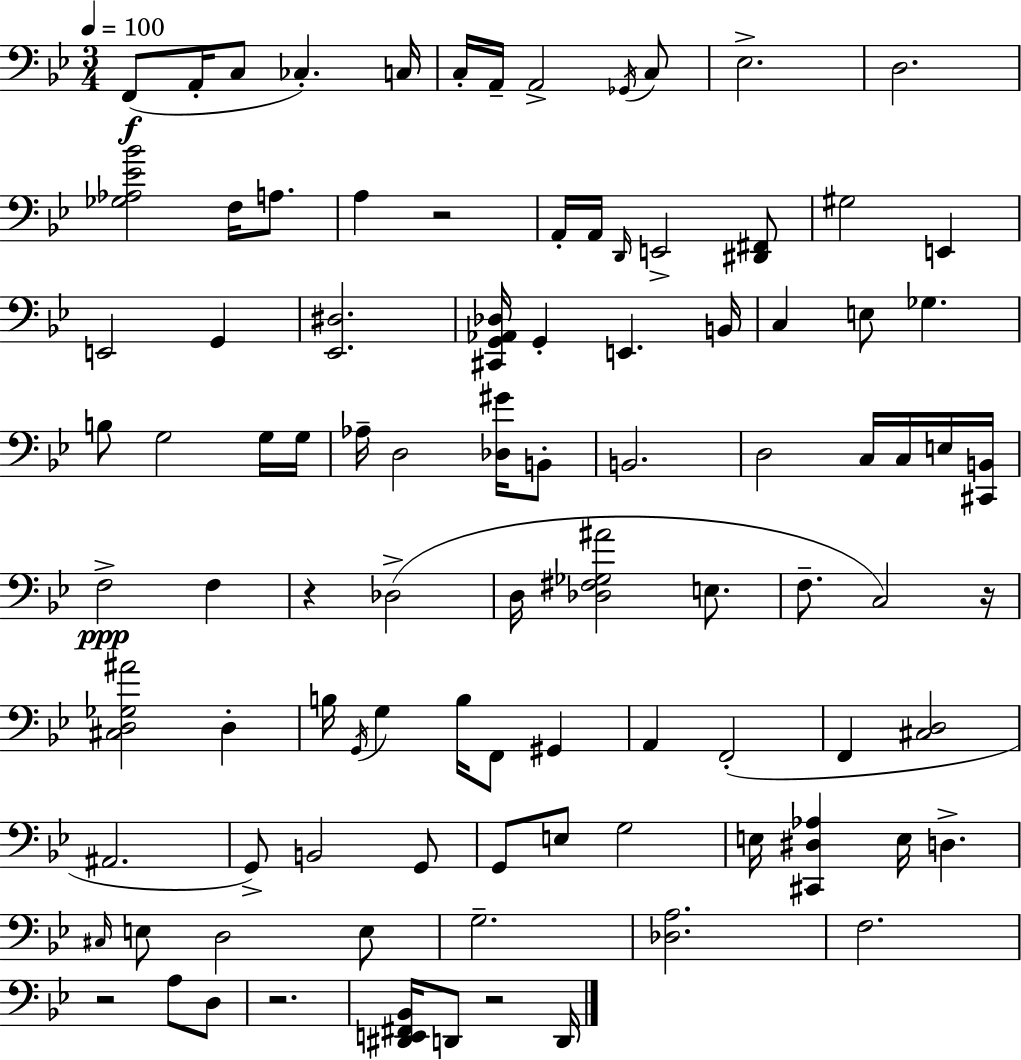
{
  \clef bass
  \numericTimeSignature
  \time 3/4
  \key g \minor
  \tempo 4 = 100
  f,8(\f a,16-. c8 ces4.-.) c16 | c16-. a,16-- a,2-> \acciaccatura { ges,16 } c8 | ees2.-> | d2. | \break <ges aes ees' bes'>2 f16 a8. | a4 r2 | a,16-. a,16 \grace { d,16 } e,2-> <dis, fis,>8 | gis2 e,4 | \break e,2 g,4 | <ees, dis>2. | <cis, g, aes, des>16 g,4-. e,4. b,16 | c4 e8 ges4. | \break b8 g2 g16 g16 | aes16-- d2 <des gis'>16 b,8-. | b,2. | d2 c16 c16 e16 <cis, b,>16 | \break f2->\ppp f4 | r4 des2->( | d16 <des fis ges ais'>2 e8. | f8.-- c2) r16 | \break <cis d ges ais'>2 d4-. | b16 \acciaccatura { g,16 } g4 b16 f,8 gis,4 | a,4 f,2-.( | f,4 <cis d>2 | \break ais,2. | g,8->) b,2 g,8 | g,8 e8 g2 | e16 <cis, dis aes>4 e16 d4.-> | \break \grace { cis16 } e8 d2 e8 | g2.-- | <des a>2. | f2. | \break r2 a8 d8 | r2. | <dis, e, fis, bes,>16 d,8 r2 d,16 | \bar "|."
}